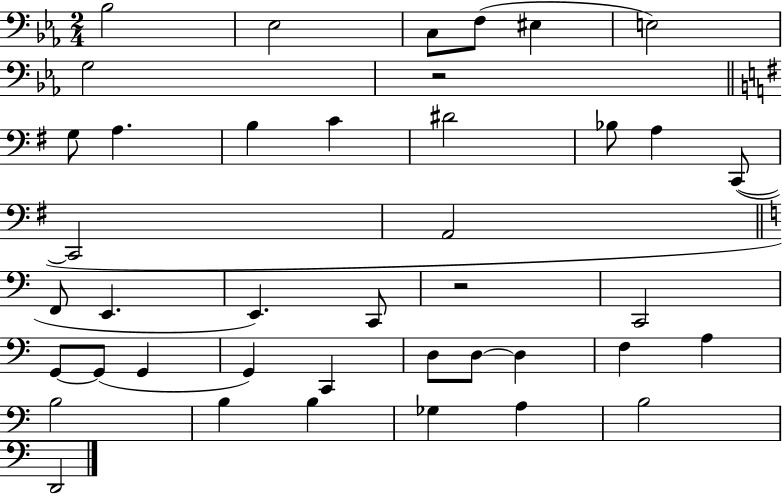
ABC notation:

X:1
T:
M:2/4
L:1/8
K:Eb clef=bass
B,4 | E,4 | C, (F, ^E,2 | =E,4) |
G,4 | z4 ||
K:Em clef=bass
G, A,3 | B,2 C2 | ^D4 | _B, A,2 (C,,- |
C,,4 | A,,4 ||
K:C clef=bass
F,, E,,3 | E,,3) C,, | z4 | C,,4 |
G,,- (G,, G,,2 | G,,2) C,,2 | D, D,- D,2 | F,2 A,2 |
B,4 | B,2 B,2 | _G,2 A,2 | B,4 |
D,,4 |]